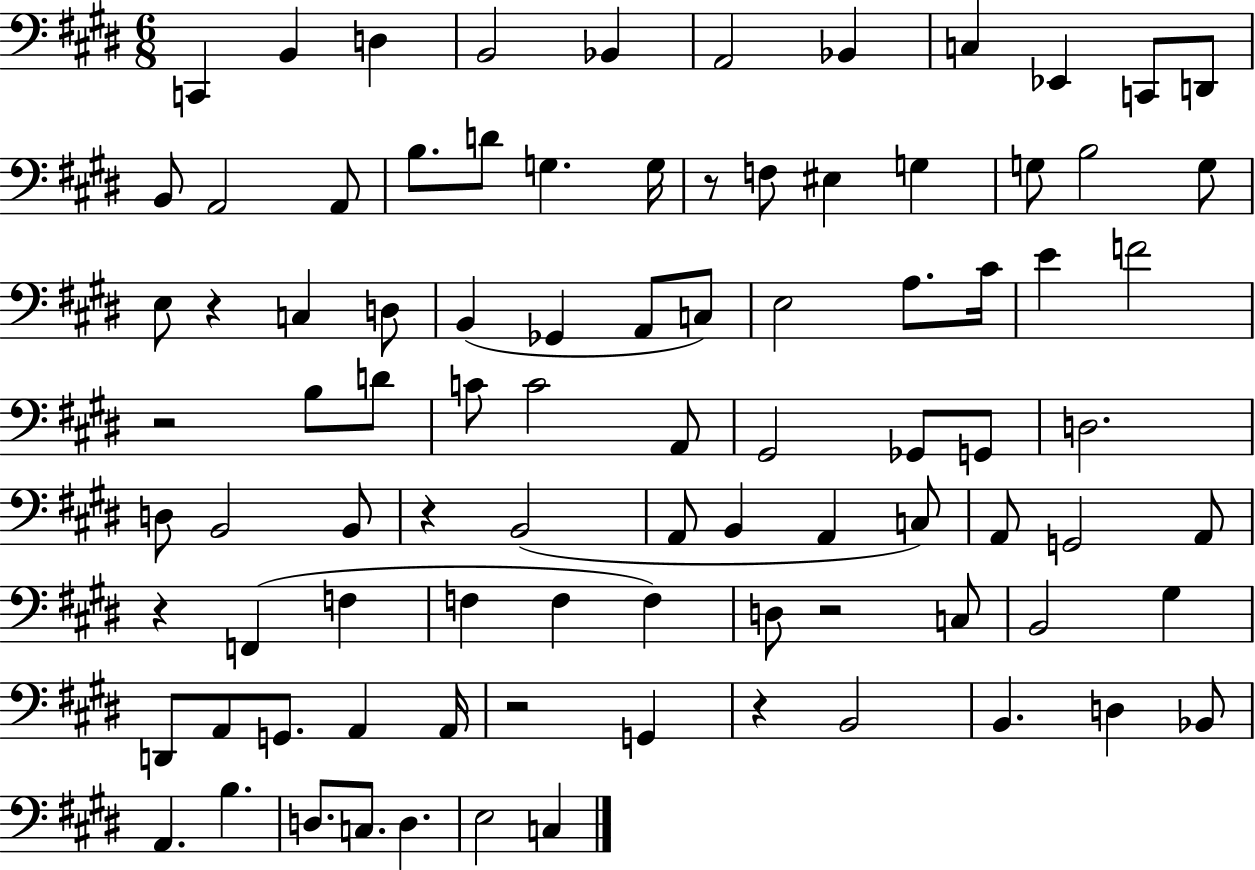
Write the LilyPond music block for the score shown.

{
  \clef bass
  \numericTimeSignature
  \time 6/8
  \key e \major
  c,4 b,4 d4 | b,2 bes,4 | a,2 bes,4 | c4 ees,4 c,8 d,8 | \break b,8 a,2 a,8 | b8. d'8 g4. g16 | r8 f8 eis4 g4 | g8 b2 g8 | \break e8 r4 c4 d8 | b,4( ges,4 a,8 c8) | e2 a8. cis'16 | e'4 f'2 | \break r2 b8 d'8 | c'8 c'2 a,8 | gis,2 ges,8 g,8 | d2. | \break d8 b,2 b,8 | r4 b,2( | a,8 b,4 a,4 c8) | a,8 g,2 a,8 | \break r4 f,4( f4 | f4 f4 f4) | d8 r2 c8 | b,2 gis4 | \break d,8 a,8 g,8. a,4 a,16 | r2 g,4 | r4 b,2 | b,4. d4 bes,8 | \break a,4. b4. | d8. c8. d4. | e2 c4 | \bar "|."
}